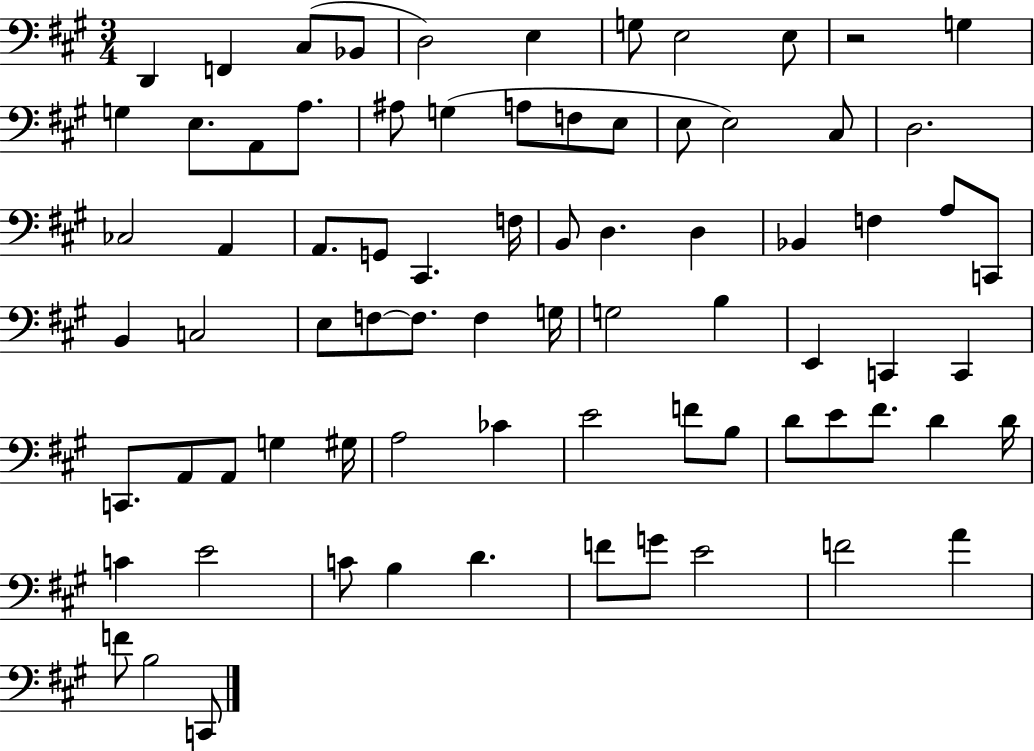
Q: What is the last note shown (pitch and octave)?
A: C2